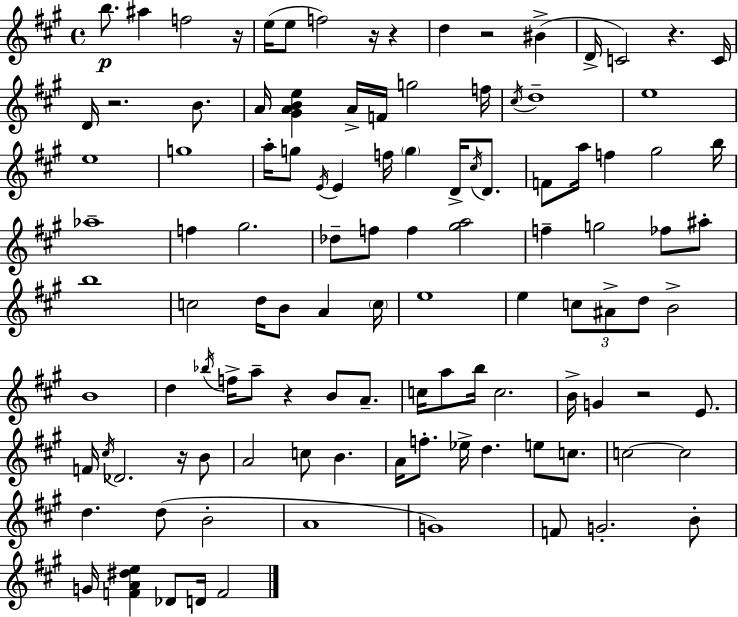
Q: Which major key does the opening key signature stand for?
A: A major